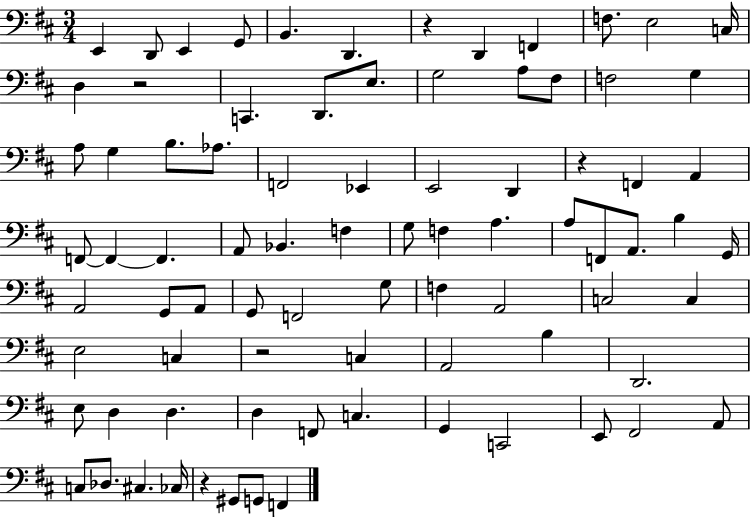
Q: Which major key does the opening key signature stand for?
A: D major